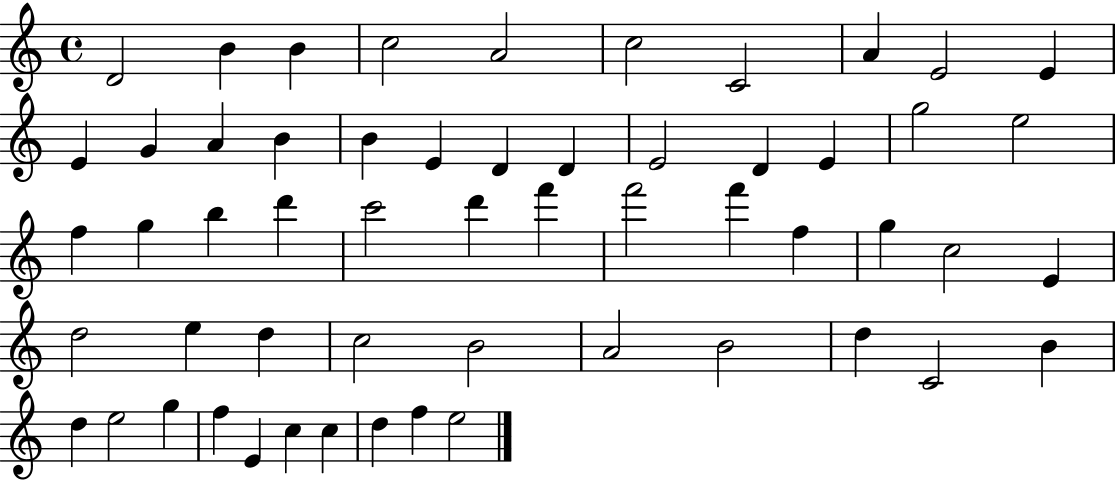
D4/h B4/q B4/q C5/h A4/h C5/h C4/h A4/q E4/h E4/q E4/q G4/q A4/q B4/q B4/q E4/q D4/q D4/q E4/h D4/q E4/q G5/h E5/h F5/q G5/q B5/q D6/q C6/h D6/q F6/q F6/h F6/q F5/q G5/q C5/h E4/q D5/h E5/q D5/q C5/h B4/h A4/h B4/h D5/q C4/h B4/q D5/q E5/h G5/q F5/q E4/q C5/q C5/q D5/q F5/q E5/h